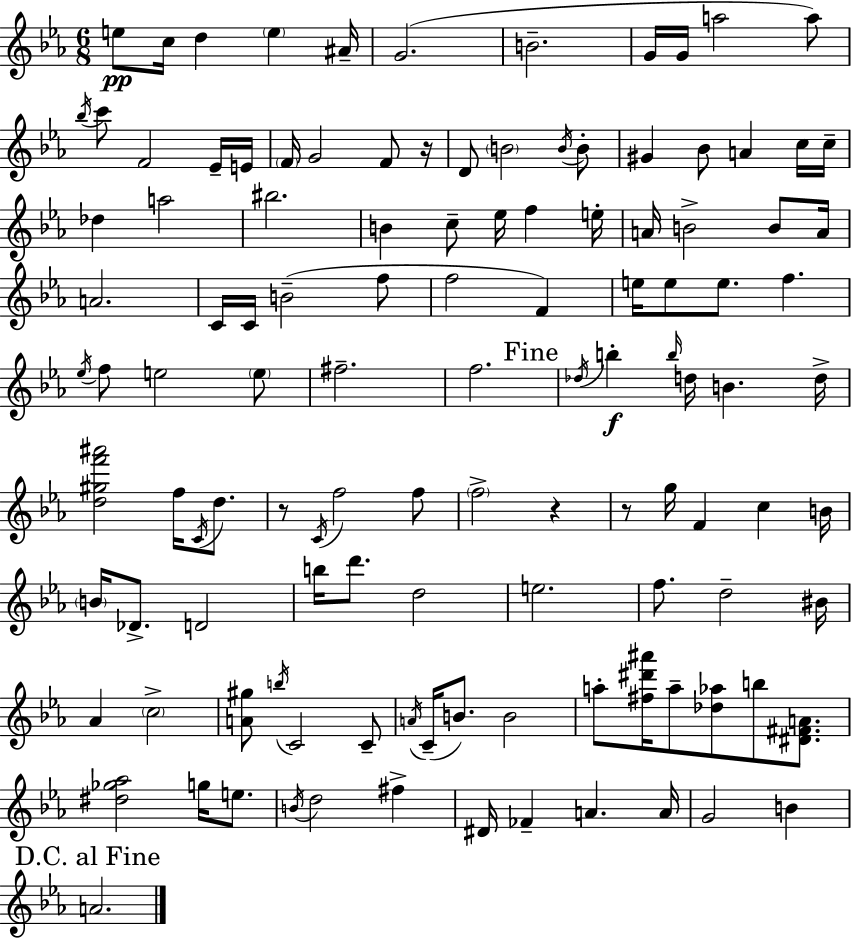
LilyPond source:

{
  \clef treble
  \numericTimeSignature
  \time 6/8
  \key ees \major
  e''8\pp c''16 d''4 \parenthesize e''4 ais'16-- | g'2.( | b'2.-- | g'16 g'16 a''2 a''8) | \break \acciaccatura { bes''16 } c'''8 f'2 ees'16-- e'16 | \parenthesize f'16 g'2 f'8 r16 | d'8 \parenthesize b'2 \acciaccatura { b'16 } b'8-. | gis'4 bes'8 a'4 c''16 c''16-- | \break des''4 a''2 | bis''2. | b'4 c''8-- ees''16 f''4 e''16-. | a'16 b'2-> b'8 a'16 | \break a'2. | c'16 c'16 b'2--( f''8 | f''2 f'4) | e''16 e''8 e''8. f''4. | \break \acciaccatura { ees''16 } f''8 e''2 \parenthesize e''8 | fis''2.-- | f''2. | \once \override Score.RehearsalMark.break-visibility = #begin-of-line-invisible \once \override Score.RehearsalMark.self-alignment-X = #RIGHT \mark "Fine" \acciaccatura { des''16 } b''4-.\f \grace { b''16 } d''16 b'4. d''16-> | \break <d'' gis'' f''' ais'''>2 f''16 \acciaccatura { c'16 } d''8. | r8 \acciaccatura { c'16 } f''2 f''8 | \parenthesize f''2-> r4 | r8 g''16 f'4 c''4 b'16 | \break \parenthesize b'16 des'8.-> d'2 | b''16 d'''8. d''2 | e''2. | f''8. d''2-- bis'16 | \break aes'4 \parenthesize c''2-> | <a' gis''>8 \acciaccatura { b''16 } c'2 c'8-- | \acciaccatura { a'16 }( c'16-- b'8.) b'2 | a''8-. <fis'' dis''' ais'''>16 a''8-- <des'' aes''>8 b''8 <dis' fis' a'>8. | \break <dis'' ges'' aes''>2 g''16 e''8. | \acciaccatura { b'16 } d''2 fis''4-> | dis'16 fes'4-- a'4. a'16 | g'2 b'4 | \break a'2. | \once \override Score.RehearsalMark.break-visibility = #begin-of-line-invisible \once \override Score.RehearsalMark.self-alignment-X = #RIGHT \mark "D.C. al Fine" \bar "|."
}